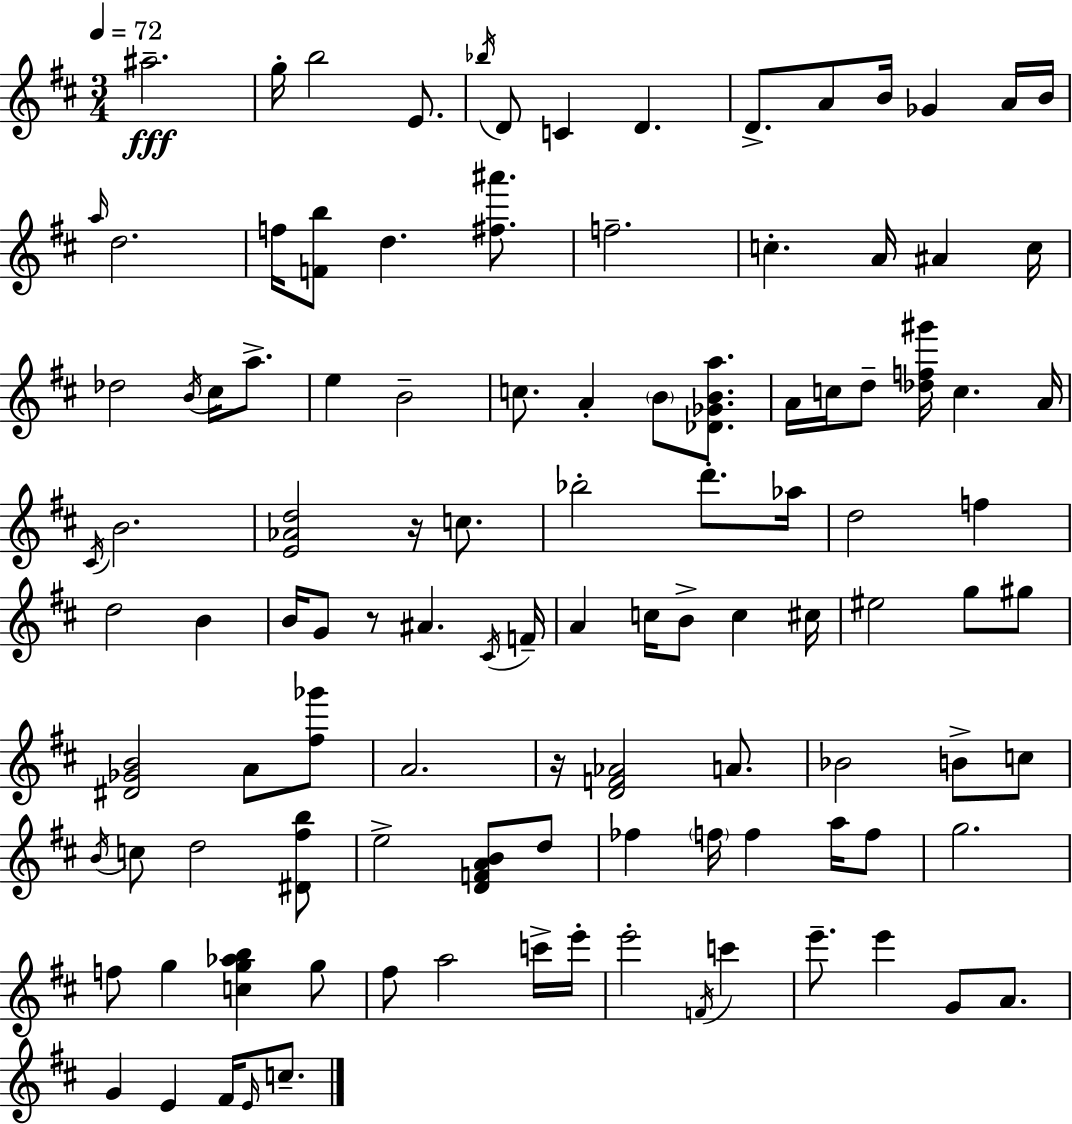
X:1
T:
M:3/4
L:1/8
Q:1/4=72
K:D
!fff!!tenuto!^a6 | .g/2 b4 E3/2 | {/_b/2} D =C2 D3 | !accent!D3/2 A B/2 _G2 A/2 B/2 |
{a/2} d6 | =f/2 [=Fb] d3 [^f^a']3/2 | !tenuto!=f6 | .=c3 A/2 ^A2 =c/2 |
_d4 {/B/2} c/2 !accent!a3/2 | e2 !tenuto!B4 | =c3/2 .A2 B [_D_GBa]3/2 | A/2 =c/2 !tenuto!d [_d=f^g']/2 =c3 A/2 |
{/C/2} B6 | [E_Ad]4 z/2 =c3/2 | ._b4 .d'3/2 _a/2 | d4 =f2 |
d4 B2 | B/2 G z ^A3 {/C/2} !tenuto!=F/2 | A2 =c/2 !accent!B =c2 ^c/2 | ^e4 g ^g |
[^D_GB]4 A [f_g'] | A6 | z/2 [D=F_A]4 =A3/2 | _B4 !accent!=B =c |
{/B/2} =c d4 [^Dfb] | !accent!e4 [D=FAB] d | _f2 =f/2 =f2 a/2 =f | g6 |
=f g2 [=cg_ab]2 g | f a4 !accent!=c'/2 .e'/2 | .e'4 {/=F/2} =c'2 | !tenuto!e'3/2 e'2 G A3/2 |
G2 E2 F/2 {E/2} !tenuto!=c3/2 |]